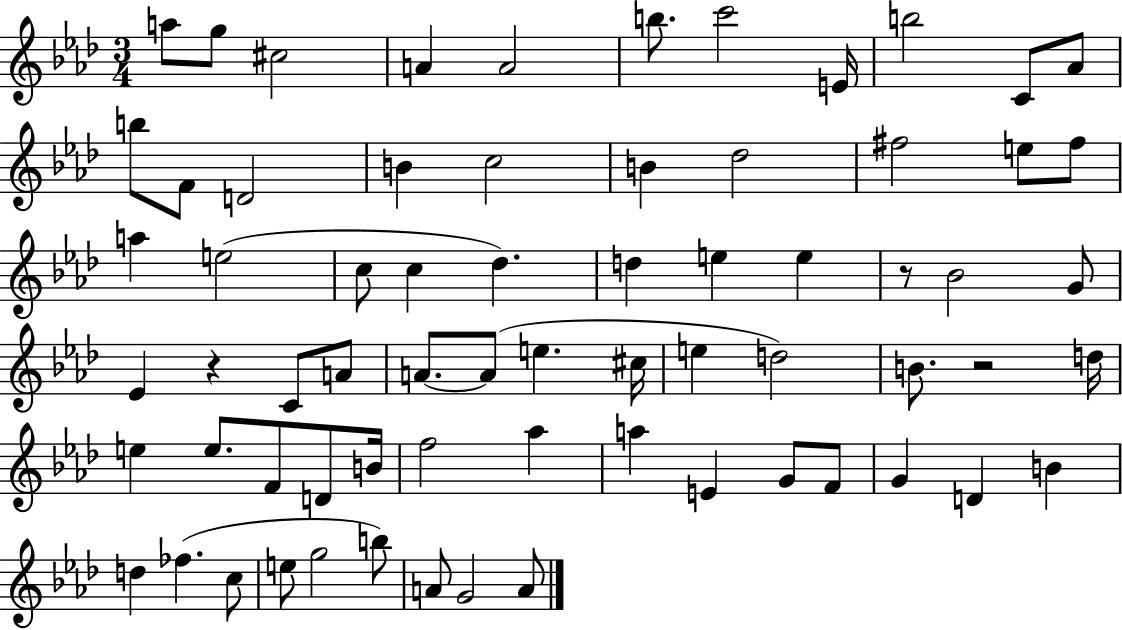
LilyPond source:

{
  \clef treble
  \numericTimeSignature
  \time 3/4
  \key aes \major
  a''8 g''8 cis''2 | a'4 a'2 | b''8. c'''2 e'16 | b''2 c'8 aes'8 | \break b''8 f'8 d'2 | b'4 c''2 | b'4 des''2 | fis''2 e''8 fis''8 | \break a''4 e''2( | c''8 c''4 des''4.) | d''4 e''4 e''4 | r8 bes'2 g'8 | \break ees'4 r4 c'8 a'8 | a'8.~ a'8( e''4. cis''16 | e''4 d''2) | b'8. r2 d''16 | \break e''4 e''8. f'8 d'8 b'16 | f''2 aes''4 | a''4 e'4 g'8 f'8 | g'4 d'4 b'4 | \break d''4 fes''4.( c''8 | e''8 g''2 b''8) | a'8 g'2 a'8 | \bar "|."
}